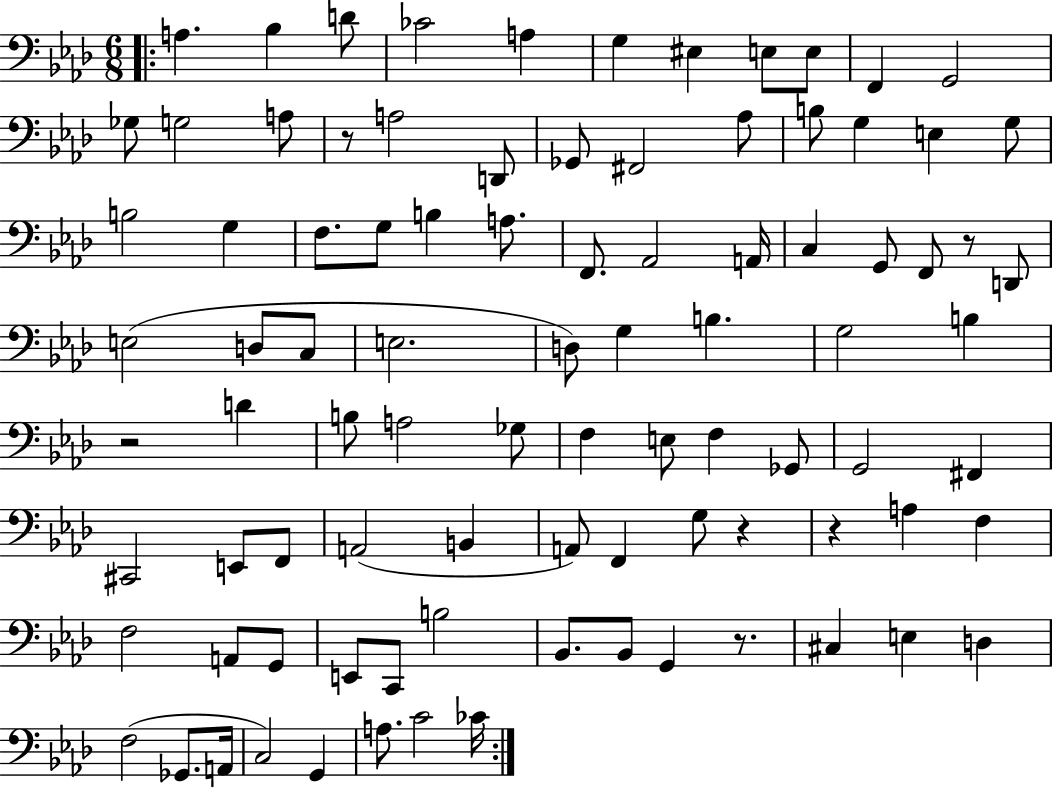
{
  \clef bass
  \numericTimeSignature
  \time 6/8
  \key aes \major
  \repeat volta 2 { \bar ".|:" a4. bes4 d'8 | ces'2 a4 | g4 eis4 e8 e8 | f,4 g,2 | \break ges8 g2 a8 | r8 a2 d,8 | ges,8 fis,2 aes8 | b8 g4 e4 g8 | \break b2 g4 | f8. g8 b4 a8. | f,8. aes,2 a,16 | c4 g,8 f,8 r8 d,8 | \break e2( d8 c8 | e2. | d8) g4 b4. | g2 b4 | \break r2 d'4 | b8 a2 ges8 | f4 e8 f4 ges,8 | g,2 fis,4 | \break cis,2 e,8 f,8 | a,2( b,4 | a,8) f,4 g8 r4 | r4 a4 f4 | \break f2 a,8 g,8 | e,8 c,8 b2 | bes,8. bes,8 g,4 r8. | cis4 e4 d4 | \break f2( ges,8. a,16 | c2) g,4 | a8. c'2 ces'16 | }
}